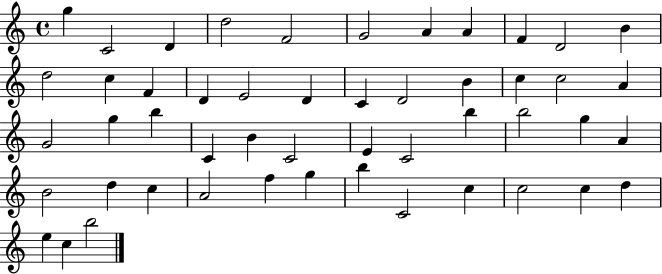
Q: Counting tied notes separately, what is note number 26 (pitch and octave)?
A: B5